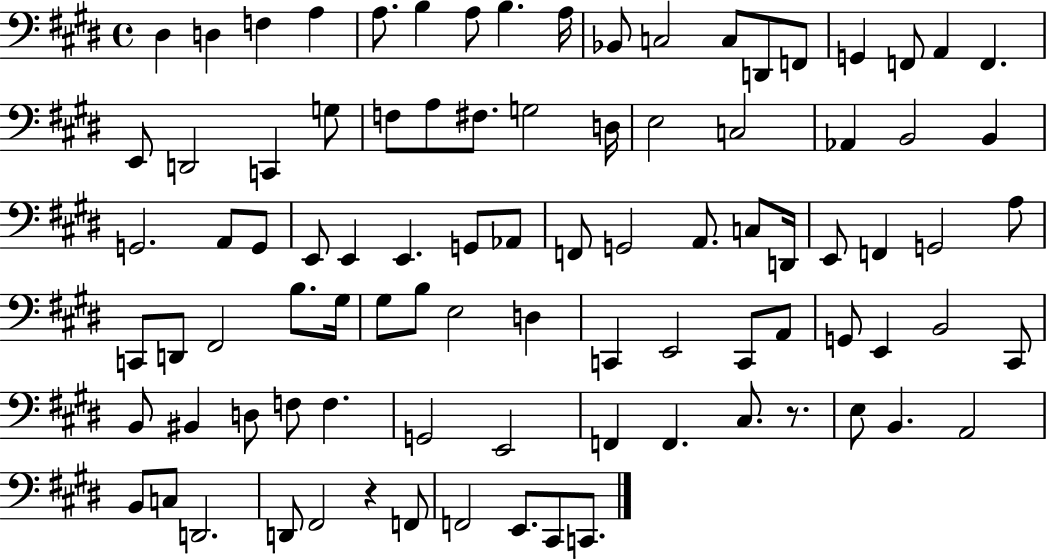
{
  \clef bass
  \time 4/4
  \defaultTimeSignature
  \key e \major
  dis4 d4 f4 a4 | a8. b4 a8 b4. a16 | bes,8 c2 c8 d,8 f,8 | g,4 f,8 a,4 f,4. | \break e,8 d,2 c,4 g8 | f8 a8 fis8. g2 d16 | e2 c2 | aes,4 b,2 b,4 | \break g,2. a,8 g,8 | e,8 e,4 e,4. g,8 aes,8 | f,8 g,2 a,8. c8 d,16 | e,8 f,4 g,2 a8 | \break c,8 d,8 fis,2 b8. gis16 | gis8 b8 e2 d4 | c,4 e,2 c,8 a,8 | g,8 e,4 b,2 cis,8 | \break b,8 bis,4 d8 f8 f4. | g,2 e,2 | f,4 f,4. cis8. r8. | e8 b,4. a,2 | \break b,8 c8 d,2. | d,8 fis,2 r4 f,8 | f,2 e,8. cis,8 c,8. | \bar "|."
}